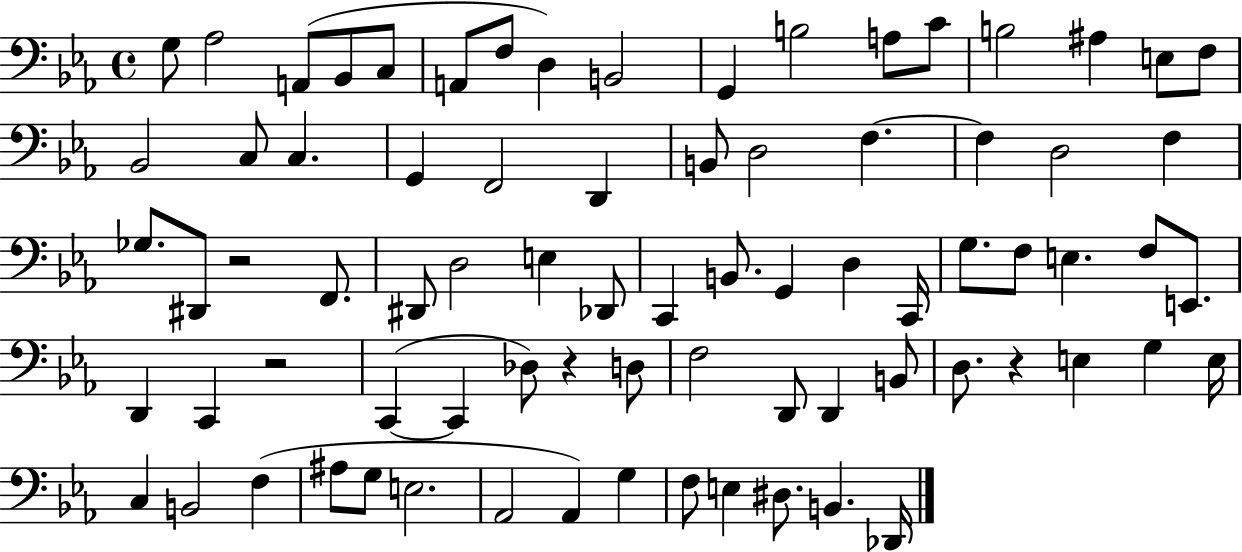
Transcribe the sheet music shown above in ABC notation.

X:1
T:
M:C
L:1/8
K:Eb clef=bass
G, A,4 (=A,, B,, C, | =A,, F, D,2) =B,,4 | G,,2 =B,4 =A, C | =B,4 ^A,2 =E, F, |
B,,4 C, C,3 | G,,2 F,,4 D,,2 | =B,, D,4 F,3- | F,2 D,4 F,2 |
_G,3/2 ^D,, z4 F,,3/2 | ^D,, =D,4 =E,2 _D,, | C,,2 =B,,3/2 G,,2 D,2 C,,/2 | G,3/2 F, =E,3 F, =E,,3/2 |
D,,2 C,,2 z4 | (C,,2- C,,2 _D,) z2 =D, | F,4 D,, D,,2 =B,, | D,3/2 z2 =E,2 G,2 =E,/2 |
C,2 =B,,4 (F,2 | ^A, G, =E,6 | A,,4 A,,2) G,2 | F, =E,2 ^D,3/2 =B,,3 _D,,/2 |]